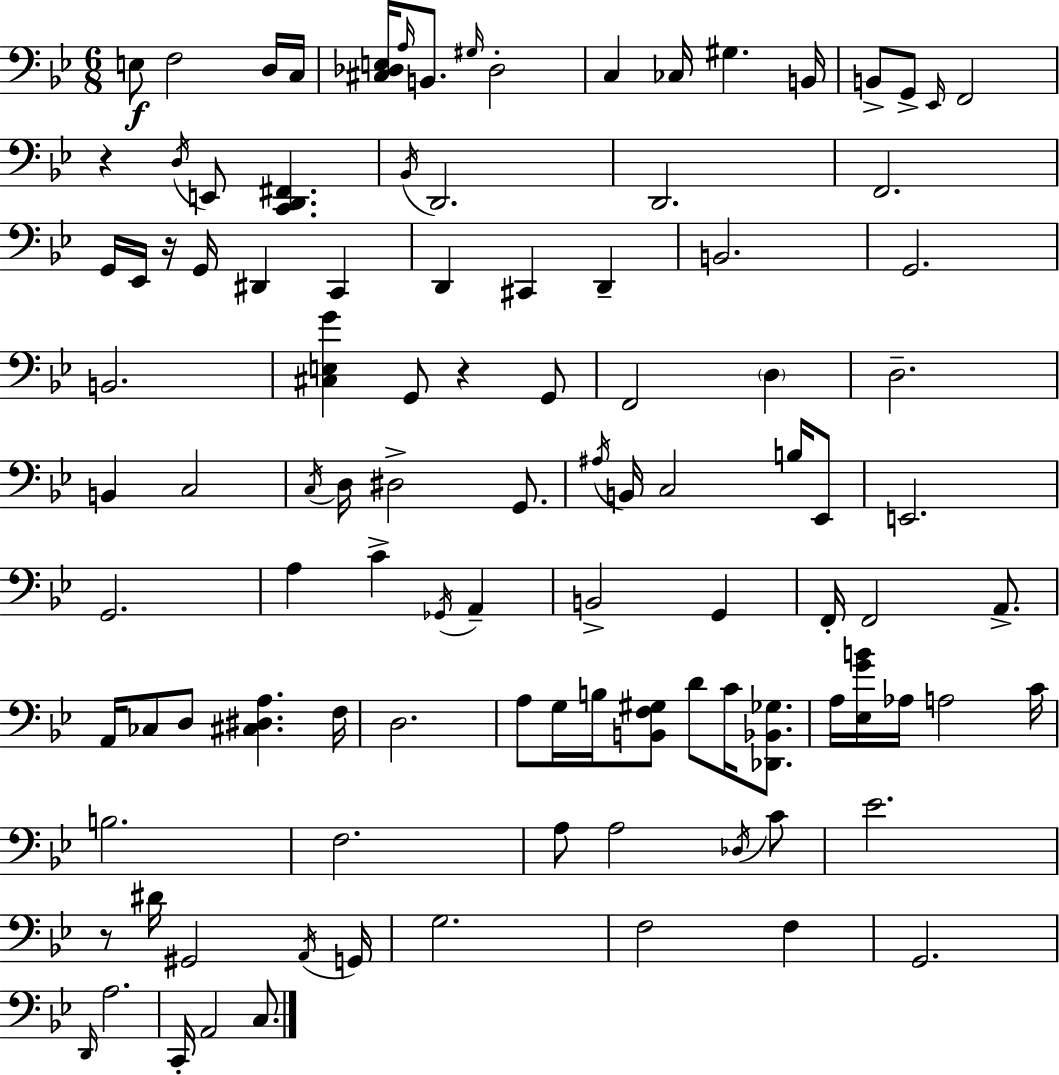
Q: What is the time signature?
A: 6/8